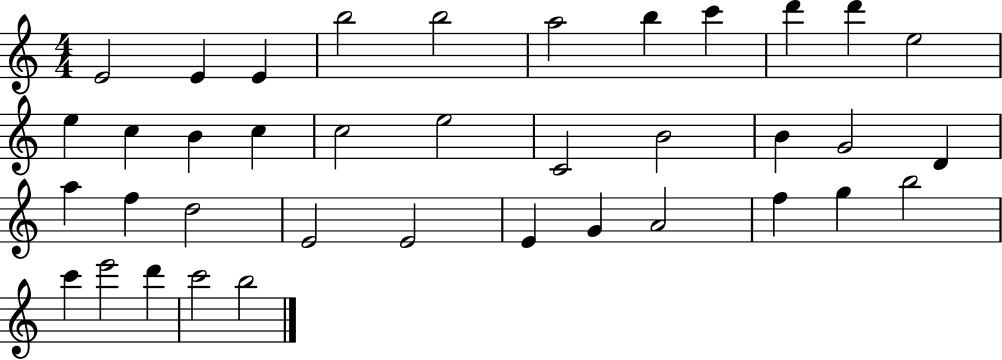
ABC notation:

X:1
T:
M:4/4
L:1/8
K:C
E4 E2 E2 | b4 b4 | a4 b2 c'2 | d'2 d'2 e4 |
e2 c2 B2 c2 | c4 e4 | C4 B4 | B2 G4 D2 |
a2 f2 d4 | E4 E4 | E2 G2 A4 | f2 g2 b4 |
c'2 e'4 d'2 | c'4 b4 |]